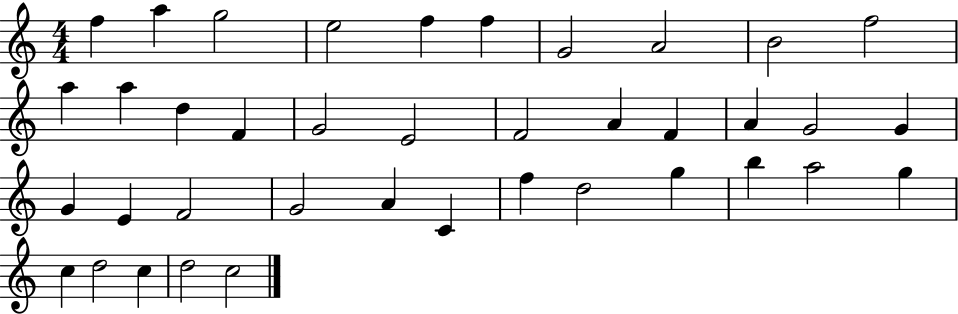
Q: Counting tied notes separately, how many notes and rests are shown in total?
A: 39